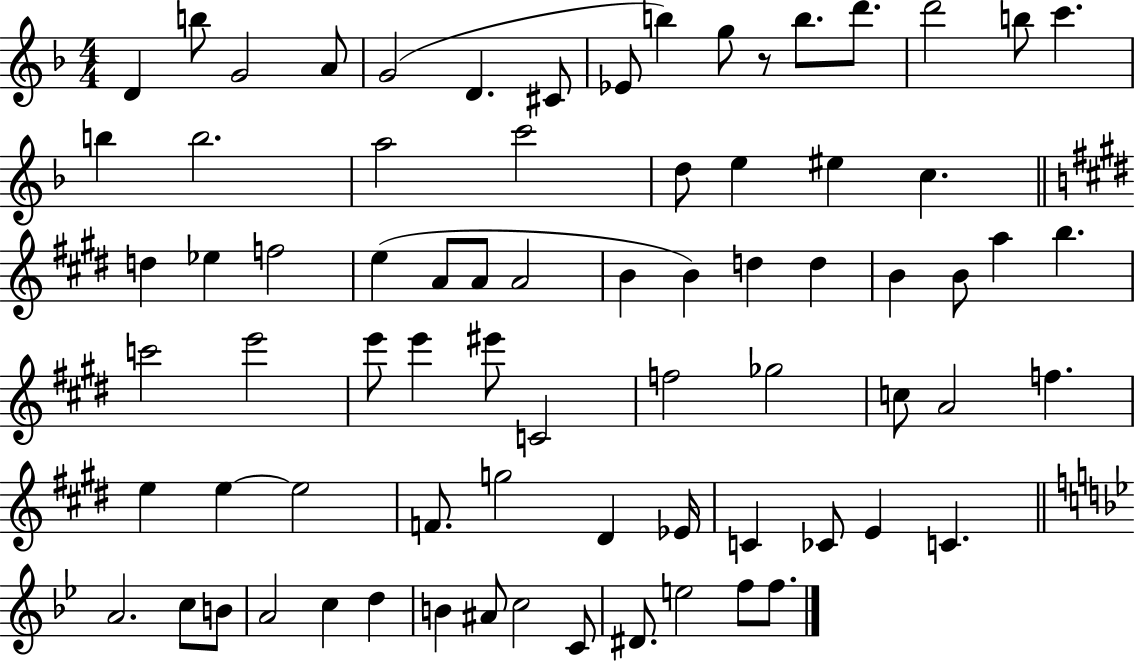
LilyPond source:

{
  \clef treble
  \numericTimeSignature
  \time 4/4
  \key f \major
  d'4 b''8 g'2 a'8 | g'2( d'4. cis'8 | ees'8 b''4) g''8 r8 b''8. d'''8. | d'''2 b''8 c'''4. | \break b''4 b''2. | a''2 c'''2 | d''8 e''4 eis''4 c''4. | \bar "||" \break \key e \major d''4 ees''4 f''2 | e''4( a'8 a'8 a'2 | b'4 b'4) d''4 d''4 | b'4 b'8 a''4 b''4. | \break c'''2 e'''2 | e'''8 e'''4 eis'''8 c'2 | f''2 ges''2 | c''8 a'2 f''4. | \break e''4 e''4~ e''2 | f'8. g''2 dis'4 ees'16 | c'4 ces'8 e'4 c'4. | \bar "||" \break \key g \minor a'2. c''8 b'8 | a'2 c''4 d''4 | b'4 ais'8 c''2 c'8 | dis'8. e''2 f''8 f''8. | \break \bar "|."
}